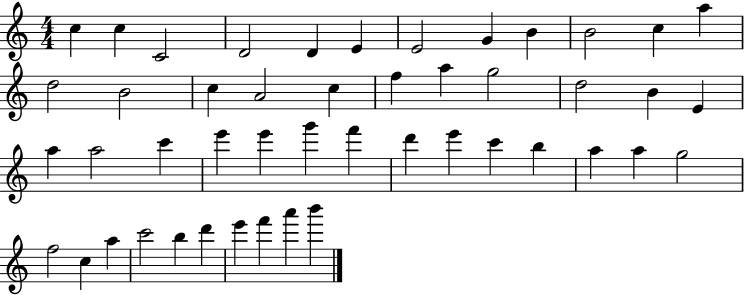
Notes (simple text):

C5/q C5/q C4/h D4/h D4/q E4/q E4/h G4/q B4/q B4/h C5/q A5/q D5/h B4/h C5/q A4/h C5/q F5/q A5/q G5/h D5/h B4/q E4/q A5/q A5/h C6/q E6/q E6/q G6/q F6/q D6/q E6/q C6/q B5/q A5/q A5/q G5/h F5/h C5/q A5/q C6/h B5/q D6/q E6/q F6/q A6/q B6/q